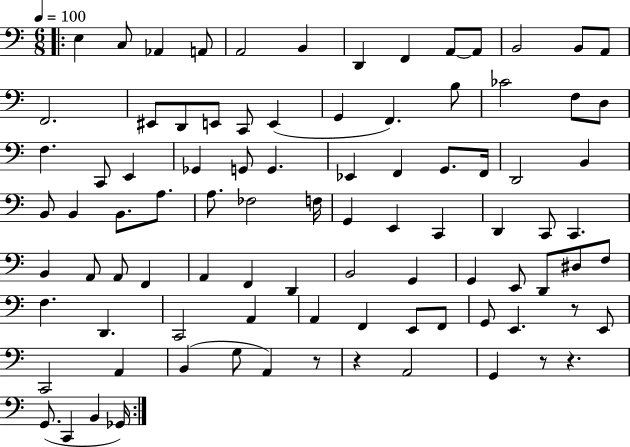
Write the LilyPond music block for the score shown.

{
  \clef bass
  \numericTimeSignature
  \time 6/8
  \key c \major
  \tempo 4 = 100
  \repeat volta 2 { \bar ".|:" e4 c8 aes,4 a,8 | a,2 b,4 | d,4 f,4 a,8~ a,8 | b,2 b,8 a,8 | \break f,2. | eis,8 d,8 e,8 c,8 e,4( | g,4 f,4.) b8 | ces'2 f8 d8 | \break f4. c,8 e,4 | ges,4 g,8 g,4. | ees,4 f,4 g,8. f,16 | d,2 b,4 | \break b,8 b,4 b,8. a8. | a8. fes2 f16 | g,4 e,4 c,4 | d,4 c,8 c,4. | \break b,4 a,8 a,8 f,4 | a,4 f,4 d,4 | b,2 g,4 | g,4 e,8 d,8 dis8 f8 | \break f4. d,4. | c,2 a,4 | a,4 f,4 e,8 f,8 | g,8 e,4. r8 e,8 | \break c,2 a,4 | b,4( g8 a,4) r8 | r4 a,2 | g,4 r8 r4. | \break g,8.( c,4 b,4 ges,16) | }
}